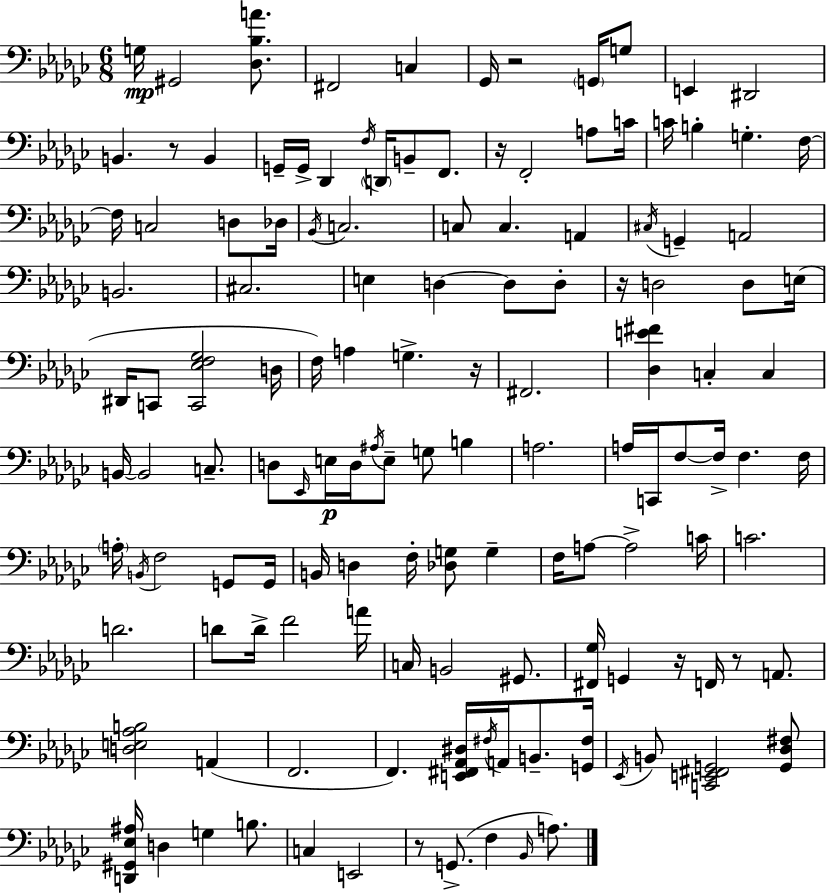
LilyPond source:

{
  \clef bass
  \numericTimeSignature
  \time 6/8
  \key ees \minor
  g16\mp gis,2 <des bes a'>8. | fis,2 c4 | ges,16 r2 \parenthesize g,16 g8 | e,4 dis,2 | \break b,4. r8 b,4 | g,16-- g,16-> des,4 \acciaccatura { f16 } \parenthesize d,16 b,8-- f,8. | r16 f,2-. a8 c'16 | c'16 b4-. g4.-. f16~ | \break f16 c2 d8 des16 | \acciaccatura { bes,16 } c2. | c8 c4. a,4 | \acciaccatura { cis16 } g,4-- a,2 | \break b,2. | cis2. | e4 d4~ d8 d8-. | r16 d2 d8 e16( | \break dis,16 c,8 <c, ees f ges>2 d16 | f16) a4 g4.-> r16 | fis,2. | <des e' fis'>4 c4-. c4 | \break b,16~ b,2 c8.-- | d8 \grace { ees,16 }\p e16 d16 \acciaccatura { ais16 } e8-- g8 b4 | a2. | a16 c,16 f8~ f16-> f4. f16 | \break \parenthesize a16-. \acciaccatura { b,16 } f2 g,8 g,16 | b,16 d4 f16-. <des g>8 g4-- | f16 a8~ a2-> c'16 | c'2. | \break d'2. | d'8 d'16-> f'2 a'16 | c16 b,2 gis,8. | <fis, ges>16 g,4 r16 f,16 r8 a,8. | \break <d e aes b>2 a,4( | f,2. | f,4.) <e, fis, aes, dis>16 \acciaccatura { fis16 } a,16 b,8.-- <g, fis>16 | \acciaccatura { ees,16 } b,8 <c, e, fis, g,>2 <g, des fis>8 | \break <d, gis, ees ais>16 d4 g4 b8. | c4 e,2 | r8 g,8.->( f4 \grace { bes,16 }) a8. | \bar "|."
}